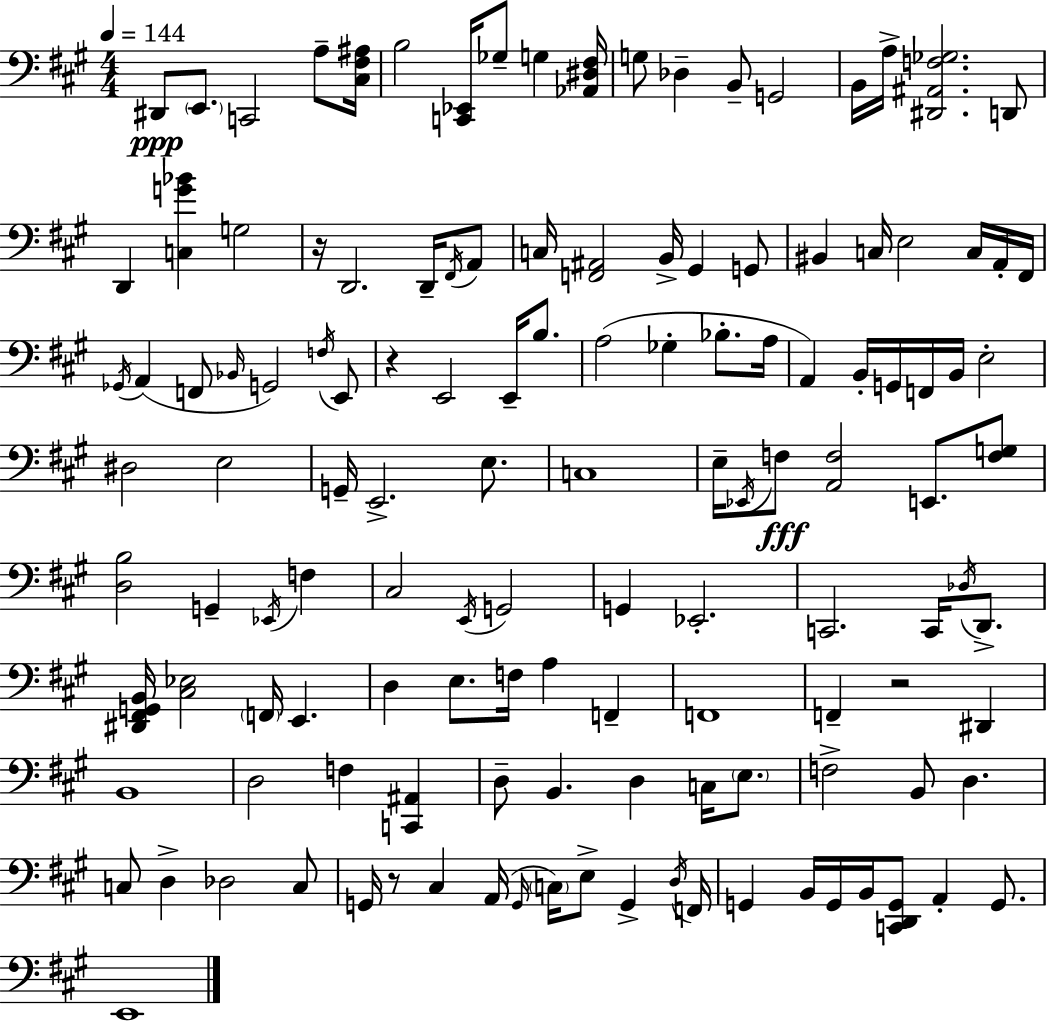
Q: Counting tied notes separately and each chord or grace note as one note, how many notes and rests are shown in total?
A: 130